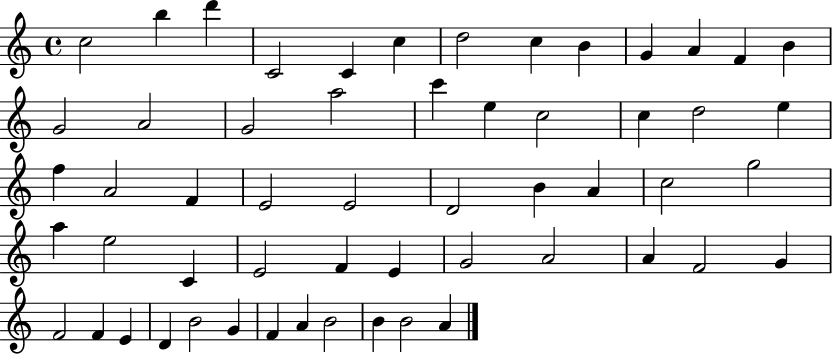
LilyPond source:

{
  \clef treble
  \time 4/4
  \defaultTimeSignature
  \key c \major
  c''2 b''4 d'''4 | c'2 c'4 c''4 | d''2 c''4 b'4 | g'4 a'4 f'4 b'4 | \break g'2 a'2 | g'2 a''2 | c'''4 e''4 c''2 | c''4 d''2 e''4 | \break f''4 a'2 f'4 | e'2 e'2 | d'2 b'4 a'4 | c''2 g''2 | \break a''4 e''2 c'4 | e'2 f'4 e'4 | g'2 a'2 | a'4 f'2 g'4 | \break f'2 f'4 e'4 | d'4 b'2 g'4 | f'4 a'4 b'2 | b'4 b'2 a'4 | \break \bar "|."
}